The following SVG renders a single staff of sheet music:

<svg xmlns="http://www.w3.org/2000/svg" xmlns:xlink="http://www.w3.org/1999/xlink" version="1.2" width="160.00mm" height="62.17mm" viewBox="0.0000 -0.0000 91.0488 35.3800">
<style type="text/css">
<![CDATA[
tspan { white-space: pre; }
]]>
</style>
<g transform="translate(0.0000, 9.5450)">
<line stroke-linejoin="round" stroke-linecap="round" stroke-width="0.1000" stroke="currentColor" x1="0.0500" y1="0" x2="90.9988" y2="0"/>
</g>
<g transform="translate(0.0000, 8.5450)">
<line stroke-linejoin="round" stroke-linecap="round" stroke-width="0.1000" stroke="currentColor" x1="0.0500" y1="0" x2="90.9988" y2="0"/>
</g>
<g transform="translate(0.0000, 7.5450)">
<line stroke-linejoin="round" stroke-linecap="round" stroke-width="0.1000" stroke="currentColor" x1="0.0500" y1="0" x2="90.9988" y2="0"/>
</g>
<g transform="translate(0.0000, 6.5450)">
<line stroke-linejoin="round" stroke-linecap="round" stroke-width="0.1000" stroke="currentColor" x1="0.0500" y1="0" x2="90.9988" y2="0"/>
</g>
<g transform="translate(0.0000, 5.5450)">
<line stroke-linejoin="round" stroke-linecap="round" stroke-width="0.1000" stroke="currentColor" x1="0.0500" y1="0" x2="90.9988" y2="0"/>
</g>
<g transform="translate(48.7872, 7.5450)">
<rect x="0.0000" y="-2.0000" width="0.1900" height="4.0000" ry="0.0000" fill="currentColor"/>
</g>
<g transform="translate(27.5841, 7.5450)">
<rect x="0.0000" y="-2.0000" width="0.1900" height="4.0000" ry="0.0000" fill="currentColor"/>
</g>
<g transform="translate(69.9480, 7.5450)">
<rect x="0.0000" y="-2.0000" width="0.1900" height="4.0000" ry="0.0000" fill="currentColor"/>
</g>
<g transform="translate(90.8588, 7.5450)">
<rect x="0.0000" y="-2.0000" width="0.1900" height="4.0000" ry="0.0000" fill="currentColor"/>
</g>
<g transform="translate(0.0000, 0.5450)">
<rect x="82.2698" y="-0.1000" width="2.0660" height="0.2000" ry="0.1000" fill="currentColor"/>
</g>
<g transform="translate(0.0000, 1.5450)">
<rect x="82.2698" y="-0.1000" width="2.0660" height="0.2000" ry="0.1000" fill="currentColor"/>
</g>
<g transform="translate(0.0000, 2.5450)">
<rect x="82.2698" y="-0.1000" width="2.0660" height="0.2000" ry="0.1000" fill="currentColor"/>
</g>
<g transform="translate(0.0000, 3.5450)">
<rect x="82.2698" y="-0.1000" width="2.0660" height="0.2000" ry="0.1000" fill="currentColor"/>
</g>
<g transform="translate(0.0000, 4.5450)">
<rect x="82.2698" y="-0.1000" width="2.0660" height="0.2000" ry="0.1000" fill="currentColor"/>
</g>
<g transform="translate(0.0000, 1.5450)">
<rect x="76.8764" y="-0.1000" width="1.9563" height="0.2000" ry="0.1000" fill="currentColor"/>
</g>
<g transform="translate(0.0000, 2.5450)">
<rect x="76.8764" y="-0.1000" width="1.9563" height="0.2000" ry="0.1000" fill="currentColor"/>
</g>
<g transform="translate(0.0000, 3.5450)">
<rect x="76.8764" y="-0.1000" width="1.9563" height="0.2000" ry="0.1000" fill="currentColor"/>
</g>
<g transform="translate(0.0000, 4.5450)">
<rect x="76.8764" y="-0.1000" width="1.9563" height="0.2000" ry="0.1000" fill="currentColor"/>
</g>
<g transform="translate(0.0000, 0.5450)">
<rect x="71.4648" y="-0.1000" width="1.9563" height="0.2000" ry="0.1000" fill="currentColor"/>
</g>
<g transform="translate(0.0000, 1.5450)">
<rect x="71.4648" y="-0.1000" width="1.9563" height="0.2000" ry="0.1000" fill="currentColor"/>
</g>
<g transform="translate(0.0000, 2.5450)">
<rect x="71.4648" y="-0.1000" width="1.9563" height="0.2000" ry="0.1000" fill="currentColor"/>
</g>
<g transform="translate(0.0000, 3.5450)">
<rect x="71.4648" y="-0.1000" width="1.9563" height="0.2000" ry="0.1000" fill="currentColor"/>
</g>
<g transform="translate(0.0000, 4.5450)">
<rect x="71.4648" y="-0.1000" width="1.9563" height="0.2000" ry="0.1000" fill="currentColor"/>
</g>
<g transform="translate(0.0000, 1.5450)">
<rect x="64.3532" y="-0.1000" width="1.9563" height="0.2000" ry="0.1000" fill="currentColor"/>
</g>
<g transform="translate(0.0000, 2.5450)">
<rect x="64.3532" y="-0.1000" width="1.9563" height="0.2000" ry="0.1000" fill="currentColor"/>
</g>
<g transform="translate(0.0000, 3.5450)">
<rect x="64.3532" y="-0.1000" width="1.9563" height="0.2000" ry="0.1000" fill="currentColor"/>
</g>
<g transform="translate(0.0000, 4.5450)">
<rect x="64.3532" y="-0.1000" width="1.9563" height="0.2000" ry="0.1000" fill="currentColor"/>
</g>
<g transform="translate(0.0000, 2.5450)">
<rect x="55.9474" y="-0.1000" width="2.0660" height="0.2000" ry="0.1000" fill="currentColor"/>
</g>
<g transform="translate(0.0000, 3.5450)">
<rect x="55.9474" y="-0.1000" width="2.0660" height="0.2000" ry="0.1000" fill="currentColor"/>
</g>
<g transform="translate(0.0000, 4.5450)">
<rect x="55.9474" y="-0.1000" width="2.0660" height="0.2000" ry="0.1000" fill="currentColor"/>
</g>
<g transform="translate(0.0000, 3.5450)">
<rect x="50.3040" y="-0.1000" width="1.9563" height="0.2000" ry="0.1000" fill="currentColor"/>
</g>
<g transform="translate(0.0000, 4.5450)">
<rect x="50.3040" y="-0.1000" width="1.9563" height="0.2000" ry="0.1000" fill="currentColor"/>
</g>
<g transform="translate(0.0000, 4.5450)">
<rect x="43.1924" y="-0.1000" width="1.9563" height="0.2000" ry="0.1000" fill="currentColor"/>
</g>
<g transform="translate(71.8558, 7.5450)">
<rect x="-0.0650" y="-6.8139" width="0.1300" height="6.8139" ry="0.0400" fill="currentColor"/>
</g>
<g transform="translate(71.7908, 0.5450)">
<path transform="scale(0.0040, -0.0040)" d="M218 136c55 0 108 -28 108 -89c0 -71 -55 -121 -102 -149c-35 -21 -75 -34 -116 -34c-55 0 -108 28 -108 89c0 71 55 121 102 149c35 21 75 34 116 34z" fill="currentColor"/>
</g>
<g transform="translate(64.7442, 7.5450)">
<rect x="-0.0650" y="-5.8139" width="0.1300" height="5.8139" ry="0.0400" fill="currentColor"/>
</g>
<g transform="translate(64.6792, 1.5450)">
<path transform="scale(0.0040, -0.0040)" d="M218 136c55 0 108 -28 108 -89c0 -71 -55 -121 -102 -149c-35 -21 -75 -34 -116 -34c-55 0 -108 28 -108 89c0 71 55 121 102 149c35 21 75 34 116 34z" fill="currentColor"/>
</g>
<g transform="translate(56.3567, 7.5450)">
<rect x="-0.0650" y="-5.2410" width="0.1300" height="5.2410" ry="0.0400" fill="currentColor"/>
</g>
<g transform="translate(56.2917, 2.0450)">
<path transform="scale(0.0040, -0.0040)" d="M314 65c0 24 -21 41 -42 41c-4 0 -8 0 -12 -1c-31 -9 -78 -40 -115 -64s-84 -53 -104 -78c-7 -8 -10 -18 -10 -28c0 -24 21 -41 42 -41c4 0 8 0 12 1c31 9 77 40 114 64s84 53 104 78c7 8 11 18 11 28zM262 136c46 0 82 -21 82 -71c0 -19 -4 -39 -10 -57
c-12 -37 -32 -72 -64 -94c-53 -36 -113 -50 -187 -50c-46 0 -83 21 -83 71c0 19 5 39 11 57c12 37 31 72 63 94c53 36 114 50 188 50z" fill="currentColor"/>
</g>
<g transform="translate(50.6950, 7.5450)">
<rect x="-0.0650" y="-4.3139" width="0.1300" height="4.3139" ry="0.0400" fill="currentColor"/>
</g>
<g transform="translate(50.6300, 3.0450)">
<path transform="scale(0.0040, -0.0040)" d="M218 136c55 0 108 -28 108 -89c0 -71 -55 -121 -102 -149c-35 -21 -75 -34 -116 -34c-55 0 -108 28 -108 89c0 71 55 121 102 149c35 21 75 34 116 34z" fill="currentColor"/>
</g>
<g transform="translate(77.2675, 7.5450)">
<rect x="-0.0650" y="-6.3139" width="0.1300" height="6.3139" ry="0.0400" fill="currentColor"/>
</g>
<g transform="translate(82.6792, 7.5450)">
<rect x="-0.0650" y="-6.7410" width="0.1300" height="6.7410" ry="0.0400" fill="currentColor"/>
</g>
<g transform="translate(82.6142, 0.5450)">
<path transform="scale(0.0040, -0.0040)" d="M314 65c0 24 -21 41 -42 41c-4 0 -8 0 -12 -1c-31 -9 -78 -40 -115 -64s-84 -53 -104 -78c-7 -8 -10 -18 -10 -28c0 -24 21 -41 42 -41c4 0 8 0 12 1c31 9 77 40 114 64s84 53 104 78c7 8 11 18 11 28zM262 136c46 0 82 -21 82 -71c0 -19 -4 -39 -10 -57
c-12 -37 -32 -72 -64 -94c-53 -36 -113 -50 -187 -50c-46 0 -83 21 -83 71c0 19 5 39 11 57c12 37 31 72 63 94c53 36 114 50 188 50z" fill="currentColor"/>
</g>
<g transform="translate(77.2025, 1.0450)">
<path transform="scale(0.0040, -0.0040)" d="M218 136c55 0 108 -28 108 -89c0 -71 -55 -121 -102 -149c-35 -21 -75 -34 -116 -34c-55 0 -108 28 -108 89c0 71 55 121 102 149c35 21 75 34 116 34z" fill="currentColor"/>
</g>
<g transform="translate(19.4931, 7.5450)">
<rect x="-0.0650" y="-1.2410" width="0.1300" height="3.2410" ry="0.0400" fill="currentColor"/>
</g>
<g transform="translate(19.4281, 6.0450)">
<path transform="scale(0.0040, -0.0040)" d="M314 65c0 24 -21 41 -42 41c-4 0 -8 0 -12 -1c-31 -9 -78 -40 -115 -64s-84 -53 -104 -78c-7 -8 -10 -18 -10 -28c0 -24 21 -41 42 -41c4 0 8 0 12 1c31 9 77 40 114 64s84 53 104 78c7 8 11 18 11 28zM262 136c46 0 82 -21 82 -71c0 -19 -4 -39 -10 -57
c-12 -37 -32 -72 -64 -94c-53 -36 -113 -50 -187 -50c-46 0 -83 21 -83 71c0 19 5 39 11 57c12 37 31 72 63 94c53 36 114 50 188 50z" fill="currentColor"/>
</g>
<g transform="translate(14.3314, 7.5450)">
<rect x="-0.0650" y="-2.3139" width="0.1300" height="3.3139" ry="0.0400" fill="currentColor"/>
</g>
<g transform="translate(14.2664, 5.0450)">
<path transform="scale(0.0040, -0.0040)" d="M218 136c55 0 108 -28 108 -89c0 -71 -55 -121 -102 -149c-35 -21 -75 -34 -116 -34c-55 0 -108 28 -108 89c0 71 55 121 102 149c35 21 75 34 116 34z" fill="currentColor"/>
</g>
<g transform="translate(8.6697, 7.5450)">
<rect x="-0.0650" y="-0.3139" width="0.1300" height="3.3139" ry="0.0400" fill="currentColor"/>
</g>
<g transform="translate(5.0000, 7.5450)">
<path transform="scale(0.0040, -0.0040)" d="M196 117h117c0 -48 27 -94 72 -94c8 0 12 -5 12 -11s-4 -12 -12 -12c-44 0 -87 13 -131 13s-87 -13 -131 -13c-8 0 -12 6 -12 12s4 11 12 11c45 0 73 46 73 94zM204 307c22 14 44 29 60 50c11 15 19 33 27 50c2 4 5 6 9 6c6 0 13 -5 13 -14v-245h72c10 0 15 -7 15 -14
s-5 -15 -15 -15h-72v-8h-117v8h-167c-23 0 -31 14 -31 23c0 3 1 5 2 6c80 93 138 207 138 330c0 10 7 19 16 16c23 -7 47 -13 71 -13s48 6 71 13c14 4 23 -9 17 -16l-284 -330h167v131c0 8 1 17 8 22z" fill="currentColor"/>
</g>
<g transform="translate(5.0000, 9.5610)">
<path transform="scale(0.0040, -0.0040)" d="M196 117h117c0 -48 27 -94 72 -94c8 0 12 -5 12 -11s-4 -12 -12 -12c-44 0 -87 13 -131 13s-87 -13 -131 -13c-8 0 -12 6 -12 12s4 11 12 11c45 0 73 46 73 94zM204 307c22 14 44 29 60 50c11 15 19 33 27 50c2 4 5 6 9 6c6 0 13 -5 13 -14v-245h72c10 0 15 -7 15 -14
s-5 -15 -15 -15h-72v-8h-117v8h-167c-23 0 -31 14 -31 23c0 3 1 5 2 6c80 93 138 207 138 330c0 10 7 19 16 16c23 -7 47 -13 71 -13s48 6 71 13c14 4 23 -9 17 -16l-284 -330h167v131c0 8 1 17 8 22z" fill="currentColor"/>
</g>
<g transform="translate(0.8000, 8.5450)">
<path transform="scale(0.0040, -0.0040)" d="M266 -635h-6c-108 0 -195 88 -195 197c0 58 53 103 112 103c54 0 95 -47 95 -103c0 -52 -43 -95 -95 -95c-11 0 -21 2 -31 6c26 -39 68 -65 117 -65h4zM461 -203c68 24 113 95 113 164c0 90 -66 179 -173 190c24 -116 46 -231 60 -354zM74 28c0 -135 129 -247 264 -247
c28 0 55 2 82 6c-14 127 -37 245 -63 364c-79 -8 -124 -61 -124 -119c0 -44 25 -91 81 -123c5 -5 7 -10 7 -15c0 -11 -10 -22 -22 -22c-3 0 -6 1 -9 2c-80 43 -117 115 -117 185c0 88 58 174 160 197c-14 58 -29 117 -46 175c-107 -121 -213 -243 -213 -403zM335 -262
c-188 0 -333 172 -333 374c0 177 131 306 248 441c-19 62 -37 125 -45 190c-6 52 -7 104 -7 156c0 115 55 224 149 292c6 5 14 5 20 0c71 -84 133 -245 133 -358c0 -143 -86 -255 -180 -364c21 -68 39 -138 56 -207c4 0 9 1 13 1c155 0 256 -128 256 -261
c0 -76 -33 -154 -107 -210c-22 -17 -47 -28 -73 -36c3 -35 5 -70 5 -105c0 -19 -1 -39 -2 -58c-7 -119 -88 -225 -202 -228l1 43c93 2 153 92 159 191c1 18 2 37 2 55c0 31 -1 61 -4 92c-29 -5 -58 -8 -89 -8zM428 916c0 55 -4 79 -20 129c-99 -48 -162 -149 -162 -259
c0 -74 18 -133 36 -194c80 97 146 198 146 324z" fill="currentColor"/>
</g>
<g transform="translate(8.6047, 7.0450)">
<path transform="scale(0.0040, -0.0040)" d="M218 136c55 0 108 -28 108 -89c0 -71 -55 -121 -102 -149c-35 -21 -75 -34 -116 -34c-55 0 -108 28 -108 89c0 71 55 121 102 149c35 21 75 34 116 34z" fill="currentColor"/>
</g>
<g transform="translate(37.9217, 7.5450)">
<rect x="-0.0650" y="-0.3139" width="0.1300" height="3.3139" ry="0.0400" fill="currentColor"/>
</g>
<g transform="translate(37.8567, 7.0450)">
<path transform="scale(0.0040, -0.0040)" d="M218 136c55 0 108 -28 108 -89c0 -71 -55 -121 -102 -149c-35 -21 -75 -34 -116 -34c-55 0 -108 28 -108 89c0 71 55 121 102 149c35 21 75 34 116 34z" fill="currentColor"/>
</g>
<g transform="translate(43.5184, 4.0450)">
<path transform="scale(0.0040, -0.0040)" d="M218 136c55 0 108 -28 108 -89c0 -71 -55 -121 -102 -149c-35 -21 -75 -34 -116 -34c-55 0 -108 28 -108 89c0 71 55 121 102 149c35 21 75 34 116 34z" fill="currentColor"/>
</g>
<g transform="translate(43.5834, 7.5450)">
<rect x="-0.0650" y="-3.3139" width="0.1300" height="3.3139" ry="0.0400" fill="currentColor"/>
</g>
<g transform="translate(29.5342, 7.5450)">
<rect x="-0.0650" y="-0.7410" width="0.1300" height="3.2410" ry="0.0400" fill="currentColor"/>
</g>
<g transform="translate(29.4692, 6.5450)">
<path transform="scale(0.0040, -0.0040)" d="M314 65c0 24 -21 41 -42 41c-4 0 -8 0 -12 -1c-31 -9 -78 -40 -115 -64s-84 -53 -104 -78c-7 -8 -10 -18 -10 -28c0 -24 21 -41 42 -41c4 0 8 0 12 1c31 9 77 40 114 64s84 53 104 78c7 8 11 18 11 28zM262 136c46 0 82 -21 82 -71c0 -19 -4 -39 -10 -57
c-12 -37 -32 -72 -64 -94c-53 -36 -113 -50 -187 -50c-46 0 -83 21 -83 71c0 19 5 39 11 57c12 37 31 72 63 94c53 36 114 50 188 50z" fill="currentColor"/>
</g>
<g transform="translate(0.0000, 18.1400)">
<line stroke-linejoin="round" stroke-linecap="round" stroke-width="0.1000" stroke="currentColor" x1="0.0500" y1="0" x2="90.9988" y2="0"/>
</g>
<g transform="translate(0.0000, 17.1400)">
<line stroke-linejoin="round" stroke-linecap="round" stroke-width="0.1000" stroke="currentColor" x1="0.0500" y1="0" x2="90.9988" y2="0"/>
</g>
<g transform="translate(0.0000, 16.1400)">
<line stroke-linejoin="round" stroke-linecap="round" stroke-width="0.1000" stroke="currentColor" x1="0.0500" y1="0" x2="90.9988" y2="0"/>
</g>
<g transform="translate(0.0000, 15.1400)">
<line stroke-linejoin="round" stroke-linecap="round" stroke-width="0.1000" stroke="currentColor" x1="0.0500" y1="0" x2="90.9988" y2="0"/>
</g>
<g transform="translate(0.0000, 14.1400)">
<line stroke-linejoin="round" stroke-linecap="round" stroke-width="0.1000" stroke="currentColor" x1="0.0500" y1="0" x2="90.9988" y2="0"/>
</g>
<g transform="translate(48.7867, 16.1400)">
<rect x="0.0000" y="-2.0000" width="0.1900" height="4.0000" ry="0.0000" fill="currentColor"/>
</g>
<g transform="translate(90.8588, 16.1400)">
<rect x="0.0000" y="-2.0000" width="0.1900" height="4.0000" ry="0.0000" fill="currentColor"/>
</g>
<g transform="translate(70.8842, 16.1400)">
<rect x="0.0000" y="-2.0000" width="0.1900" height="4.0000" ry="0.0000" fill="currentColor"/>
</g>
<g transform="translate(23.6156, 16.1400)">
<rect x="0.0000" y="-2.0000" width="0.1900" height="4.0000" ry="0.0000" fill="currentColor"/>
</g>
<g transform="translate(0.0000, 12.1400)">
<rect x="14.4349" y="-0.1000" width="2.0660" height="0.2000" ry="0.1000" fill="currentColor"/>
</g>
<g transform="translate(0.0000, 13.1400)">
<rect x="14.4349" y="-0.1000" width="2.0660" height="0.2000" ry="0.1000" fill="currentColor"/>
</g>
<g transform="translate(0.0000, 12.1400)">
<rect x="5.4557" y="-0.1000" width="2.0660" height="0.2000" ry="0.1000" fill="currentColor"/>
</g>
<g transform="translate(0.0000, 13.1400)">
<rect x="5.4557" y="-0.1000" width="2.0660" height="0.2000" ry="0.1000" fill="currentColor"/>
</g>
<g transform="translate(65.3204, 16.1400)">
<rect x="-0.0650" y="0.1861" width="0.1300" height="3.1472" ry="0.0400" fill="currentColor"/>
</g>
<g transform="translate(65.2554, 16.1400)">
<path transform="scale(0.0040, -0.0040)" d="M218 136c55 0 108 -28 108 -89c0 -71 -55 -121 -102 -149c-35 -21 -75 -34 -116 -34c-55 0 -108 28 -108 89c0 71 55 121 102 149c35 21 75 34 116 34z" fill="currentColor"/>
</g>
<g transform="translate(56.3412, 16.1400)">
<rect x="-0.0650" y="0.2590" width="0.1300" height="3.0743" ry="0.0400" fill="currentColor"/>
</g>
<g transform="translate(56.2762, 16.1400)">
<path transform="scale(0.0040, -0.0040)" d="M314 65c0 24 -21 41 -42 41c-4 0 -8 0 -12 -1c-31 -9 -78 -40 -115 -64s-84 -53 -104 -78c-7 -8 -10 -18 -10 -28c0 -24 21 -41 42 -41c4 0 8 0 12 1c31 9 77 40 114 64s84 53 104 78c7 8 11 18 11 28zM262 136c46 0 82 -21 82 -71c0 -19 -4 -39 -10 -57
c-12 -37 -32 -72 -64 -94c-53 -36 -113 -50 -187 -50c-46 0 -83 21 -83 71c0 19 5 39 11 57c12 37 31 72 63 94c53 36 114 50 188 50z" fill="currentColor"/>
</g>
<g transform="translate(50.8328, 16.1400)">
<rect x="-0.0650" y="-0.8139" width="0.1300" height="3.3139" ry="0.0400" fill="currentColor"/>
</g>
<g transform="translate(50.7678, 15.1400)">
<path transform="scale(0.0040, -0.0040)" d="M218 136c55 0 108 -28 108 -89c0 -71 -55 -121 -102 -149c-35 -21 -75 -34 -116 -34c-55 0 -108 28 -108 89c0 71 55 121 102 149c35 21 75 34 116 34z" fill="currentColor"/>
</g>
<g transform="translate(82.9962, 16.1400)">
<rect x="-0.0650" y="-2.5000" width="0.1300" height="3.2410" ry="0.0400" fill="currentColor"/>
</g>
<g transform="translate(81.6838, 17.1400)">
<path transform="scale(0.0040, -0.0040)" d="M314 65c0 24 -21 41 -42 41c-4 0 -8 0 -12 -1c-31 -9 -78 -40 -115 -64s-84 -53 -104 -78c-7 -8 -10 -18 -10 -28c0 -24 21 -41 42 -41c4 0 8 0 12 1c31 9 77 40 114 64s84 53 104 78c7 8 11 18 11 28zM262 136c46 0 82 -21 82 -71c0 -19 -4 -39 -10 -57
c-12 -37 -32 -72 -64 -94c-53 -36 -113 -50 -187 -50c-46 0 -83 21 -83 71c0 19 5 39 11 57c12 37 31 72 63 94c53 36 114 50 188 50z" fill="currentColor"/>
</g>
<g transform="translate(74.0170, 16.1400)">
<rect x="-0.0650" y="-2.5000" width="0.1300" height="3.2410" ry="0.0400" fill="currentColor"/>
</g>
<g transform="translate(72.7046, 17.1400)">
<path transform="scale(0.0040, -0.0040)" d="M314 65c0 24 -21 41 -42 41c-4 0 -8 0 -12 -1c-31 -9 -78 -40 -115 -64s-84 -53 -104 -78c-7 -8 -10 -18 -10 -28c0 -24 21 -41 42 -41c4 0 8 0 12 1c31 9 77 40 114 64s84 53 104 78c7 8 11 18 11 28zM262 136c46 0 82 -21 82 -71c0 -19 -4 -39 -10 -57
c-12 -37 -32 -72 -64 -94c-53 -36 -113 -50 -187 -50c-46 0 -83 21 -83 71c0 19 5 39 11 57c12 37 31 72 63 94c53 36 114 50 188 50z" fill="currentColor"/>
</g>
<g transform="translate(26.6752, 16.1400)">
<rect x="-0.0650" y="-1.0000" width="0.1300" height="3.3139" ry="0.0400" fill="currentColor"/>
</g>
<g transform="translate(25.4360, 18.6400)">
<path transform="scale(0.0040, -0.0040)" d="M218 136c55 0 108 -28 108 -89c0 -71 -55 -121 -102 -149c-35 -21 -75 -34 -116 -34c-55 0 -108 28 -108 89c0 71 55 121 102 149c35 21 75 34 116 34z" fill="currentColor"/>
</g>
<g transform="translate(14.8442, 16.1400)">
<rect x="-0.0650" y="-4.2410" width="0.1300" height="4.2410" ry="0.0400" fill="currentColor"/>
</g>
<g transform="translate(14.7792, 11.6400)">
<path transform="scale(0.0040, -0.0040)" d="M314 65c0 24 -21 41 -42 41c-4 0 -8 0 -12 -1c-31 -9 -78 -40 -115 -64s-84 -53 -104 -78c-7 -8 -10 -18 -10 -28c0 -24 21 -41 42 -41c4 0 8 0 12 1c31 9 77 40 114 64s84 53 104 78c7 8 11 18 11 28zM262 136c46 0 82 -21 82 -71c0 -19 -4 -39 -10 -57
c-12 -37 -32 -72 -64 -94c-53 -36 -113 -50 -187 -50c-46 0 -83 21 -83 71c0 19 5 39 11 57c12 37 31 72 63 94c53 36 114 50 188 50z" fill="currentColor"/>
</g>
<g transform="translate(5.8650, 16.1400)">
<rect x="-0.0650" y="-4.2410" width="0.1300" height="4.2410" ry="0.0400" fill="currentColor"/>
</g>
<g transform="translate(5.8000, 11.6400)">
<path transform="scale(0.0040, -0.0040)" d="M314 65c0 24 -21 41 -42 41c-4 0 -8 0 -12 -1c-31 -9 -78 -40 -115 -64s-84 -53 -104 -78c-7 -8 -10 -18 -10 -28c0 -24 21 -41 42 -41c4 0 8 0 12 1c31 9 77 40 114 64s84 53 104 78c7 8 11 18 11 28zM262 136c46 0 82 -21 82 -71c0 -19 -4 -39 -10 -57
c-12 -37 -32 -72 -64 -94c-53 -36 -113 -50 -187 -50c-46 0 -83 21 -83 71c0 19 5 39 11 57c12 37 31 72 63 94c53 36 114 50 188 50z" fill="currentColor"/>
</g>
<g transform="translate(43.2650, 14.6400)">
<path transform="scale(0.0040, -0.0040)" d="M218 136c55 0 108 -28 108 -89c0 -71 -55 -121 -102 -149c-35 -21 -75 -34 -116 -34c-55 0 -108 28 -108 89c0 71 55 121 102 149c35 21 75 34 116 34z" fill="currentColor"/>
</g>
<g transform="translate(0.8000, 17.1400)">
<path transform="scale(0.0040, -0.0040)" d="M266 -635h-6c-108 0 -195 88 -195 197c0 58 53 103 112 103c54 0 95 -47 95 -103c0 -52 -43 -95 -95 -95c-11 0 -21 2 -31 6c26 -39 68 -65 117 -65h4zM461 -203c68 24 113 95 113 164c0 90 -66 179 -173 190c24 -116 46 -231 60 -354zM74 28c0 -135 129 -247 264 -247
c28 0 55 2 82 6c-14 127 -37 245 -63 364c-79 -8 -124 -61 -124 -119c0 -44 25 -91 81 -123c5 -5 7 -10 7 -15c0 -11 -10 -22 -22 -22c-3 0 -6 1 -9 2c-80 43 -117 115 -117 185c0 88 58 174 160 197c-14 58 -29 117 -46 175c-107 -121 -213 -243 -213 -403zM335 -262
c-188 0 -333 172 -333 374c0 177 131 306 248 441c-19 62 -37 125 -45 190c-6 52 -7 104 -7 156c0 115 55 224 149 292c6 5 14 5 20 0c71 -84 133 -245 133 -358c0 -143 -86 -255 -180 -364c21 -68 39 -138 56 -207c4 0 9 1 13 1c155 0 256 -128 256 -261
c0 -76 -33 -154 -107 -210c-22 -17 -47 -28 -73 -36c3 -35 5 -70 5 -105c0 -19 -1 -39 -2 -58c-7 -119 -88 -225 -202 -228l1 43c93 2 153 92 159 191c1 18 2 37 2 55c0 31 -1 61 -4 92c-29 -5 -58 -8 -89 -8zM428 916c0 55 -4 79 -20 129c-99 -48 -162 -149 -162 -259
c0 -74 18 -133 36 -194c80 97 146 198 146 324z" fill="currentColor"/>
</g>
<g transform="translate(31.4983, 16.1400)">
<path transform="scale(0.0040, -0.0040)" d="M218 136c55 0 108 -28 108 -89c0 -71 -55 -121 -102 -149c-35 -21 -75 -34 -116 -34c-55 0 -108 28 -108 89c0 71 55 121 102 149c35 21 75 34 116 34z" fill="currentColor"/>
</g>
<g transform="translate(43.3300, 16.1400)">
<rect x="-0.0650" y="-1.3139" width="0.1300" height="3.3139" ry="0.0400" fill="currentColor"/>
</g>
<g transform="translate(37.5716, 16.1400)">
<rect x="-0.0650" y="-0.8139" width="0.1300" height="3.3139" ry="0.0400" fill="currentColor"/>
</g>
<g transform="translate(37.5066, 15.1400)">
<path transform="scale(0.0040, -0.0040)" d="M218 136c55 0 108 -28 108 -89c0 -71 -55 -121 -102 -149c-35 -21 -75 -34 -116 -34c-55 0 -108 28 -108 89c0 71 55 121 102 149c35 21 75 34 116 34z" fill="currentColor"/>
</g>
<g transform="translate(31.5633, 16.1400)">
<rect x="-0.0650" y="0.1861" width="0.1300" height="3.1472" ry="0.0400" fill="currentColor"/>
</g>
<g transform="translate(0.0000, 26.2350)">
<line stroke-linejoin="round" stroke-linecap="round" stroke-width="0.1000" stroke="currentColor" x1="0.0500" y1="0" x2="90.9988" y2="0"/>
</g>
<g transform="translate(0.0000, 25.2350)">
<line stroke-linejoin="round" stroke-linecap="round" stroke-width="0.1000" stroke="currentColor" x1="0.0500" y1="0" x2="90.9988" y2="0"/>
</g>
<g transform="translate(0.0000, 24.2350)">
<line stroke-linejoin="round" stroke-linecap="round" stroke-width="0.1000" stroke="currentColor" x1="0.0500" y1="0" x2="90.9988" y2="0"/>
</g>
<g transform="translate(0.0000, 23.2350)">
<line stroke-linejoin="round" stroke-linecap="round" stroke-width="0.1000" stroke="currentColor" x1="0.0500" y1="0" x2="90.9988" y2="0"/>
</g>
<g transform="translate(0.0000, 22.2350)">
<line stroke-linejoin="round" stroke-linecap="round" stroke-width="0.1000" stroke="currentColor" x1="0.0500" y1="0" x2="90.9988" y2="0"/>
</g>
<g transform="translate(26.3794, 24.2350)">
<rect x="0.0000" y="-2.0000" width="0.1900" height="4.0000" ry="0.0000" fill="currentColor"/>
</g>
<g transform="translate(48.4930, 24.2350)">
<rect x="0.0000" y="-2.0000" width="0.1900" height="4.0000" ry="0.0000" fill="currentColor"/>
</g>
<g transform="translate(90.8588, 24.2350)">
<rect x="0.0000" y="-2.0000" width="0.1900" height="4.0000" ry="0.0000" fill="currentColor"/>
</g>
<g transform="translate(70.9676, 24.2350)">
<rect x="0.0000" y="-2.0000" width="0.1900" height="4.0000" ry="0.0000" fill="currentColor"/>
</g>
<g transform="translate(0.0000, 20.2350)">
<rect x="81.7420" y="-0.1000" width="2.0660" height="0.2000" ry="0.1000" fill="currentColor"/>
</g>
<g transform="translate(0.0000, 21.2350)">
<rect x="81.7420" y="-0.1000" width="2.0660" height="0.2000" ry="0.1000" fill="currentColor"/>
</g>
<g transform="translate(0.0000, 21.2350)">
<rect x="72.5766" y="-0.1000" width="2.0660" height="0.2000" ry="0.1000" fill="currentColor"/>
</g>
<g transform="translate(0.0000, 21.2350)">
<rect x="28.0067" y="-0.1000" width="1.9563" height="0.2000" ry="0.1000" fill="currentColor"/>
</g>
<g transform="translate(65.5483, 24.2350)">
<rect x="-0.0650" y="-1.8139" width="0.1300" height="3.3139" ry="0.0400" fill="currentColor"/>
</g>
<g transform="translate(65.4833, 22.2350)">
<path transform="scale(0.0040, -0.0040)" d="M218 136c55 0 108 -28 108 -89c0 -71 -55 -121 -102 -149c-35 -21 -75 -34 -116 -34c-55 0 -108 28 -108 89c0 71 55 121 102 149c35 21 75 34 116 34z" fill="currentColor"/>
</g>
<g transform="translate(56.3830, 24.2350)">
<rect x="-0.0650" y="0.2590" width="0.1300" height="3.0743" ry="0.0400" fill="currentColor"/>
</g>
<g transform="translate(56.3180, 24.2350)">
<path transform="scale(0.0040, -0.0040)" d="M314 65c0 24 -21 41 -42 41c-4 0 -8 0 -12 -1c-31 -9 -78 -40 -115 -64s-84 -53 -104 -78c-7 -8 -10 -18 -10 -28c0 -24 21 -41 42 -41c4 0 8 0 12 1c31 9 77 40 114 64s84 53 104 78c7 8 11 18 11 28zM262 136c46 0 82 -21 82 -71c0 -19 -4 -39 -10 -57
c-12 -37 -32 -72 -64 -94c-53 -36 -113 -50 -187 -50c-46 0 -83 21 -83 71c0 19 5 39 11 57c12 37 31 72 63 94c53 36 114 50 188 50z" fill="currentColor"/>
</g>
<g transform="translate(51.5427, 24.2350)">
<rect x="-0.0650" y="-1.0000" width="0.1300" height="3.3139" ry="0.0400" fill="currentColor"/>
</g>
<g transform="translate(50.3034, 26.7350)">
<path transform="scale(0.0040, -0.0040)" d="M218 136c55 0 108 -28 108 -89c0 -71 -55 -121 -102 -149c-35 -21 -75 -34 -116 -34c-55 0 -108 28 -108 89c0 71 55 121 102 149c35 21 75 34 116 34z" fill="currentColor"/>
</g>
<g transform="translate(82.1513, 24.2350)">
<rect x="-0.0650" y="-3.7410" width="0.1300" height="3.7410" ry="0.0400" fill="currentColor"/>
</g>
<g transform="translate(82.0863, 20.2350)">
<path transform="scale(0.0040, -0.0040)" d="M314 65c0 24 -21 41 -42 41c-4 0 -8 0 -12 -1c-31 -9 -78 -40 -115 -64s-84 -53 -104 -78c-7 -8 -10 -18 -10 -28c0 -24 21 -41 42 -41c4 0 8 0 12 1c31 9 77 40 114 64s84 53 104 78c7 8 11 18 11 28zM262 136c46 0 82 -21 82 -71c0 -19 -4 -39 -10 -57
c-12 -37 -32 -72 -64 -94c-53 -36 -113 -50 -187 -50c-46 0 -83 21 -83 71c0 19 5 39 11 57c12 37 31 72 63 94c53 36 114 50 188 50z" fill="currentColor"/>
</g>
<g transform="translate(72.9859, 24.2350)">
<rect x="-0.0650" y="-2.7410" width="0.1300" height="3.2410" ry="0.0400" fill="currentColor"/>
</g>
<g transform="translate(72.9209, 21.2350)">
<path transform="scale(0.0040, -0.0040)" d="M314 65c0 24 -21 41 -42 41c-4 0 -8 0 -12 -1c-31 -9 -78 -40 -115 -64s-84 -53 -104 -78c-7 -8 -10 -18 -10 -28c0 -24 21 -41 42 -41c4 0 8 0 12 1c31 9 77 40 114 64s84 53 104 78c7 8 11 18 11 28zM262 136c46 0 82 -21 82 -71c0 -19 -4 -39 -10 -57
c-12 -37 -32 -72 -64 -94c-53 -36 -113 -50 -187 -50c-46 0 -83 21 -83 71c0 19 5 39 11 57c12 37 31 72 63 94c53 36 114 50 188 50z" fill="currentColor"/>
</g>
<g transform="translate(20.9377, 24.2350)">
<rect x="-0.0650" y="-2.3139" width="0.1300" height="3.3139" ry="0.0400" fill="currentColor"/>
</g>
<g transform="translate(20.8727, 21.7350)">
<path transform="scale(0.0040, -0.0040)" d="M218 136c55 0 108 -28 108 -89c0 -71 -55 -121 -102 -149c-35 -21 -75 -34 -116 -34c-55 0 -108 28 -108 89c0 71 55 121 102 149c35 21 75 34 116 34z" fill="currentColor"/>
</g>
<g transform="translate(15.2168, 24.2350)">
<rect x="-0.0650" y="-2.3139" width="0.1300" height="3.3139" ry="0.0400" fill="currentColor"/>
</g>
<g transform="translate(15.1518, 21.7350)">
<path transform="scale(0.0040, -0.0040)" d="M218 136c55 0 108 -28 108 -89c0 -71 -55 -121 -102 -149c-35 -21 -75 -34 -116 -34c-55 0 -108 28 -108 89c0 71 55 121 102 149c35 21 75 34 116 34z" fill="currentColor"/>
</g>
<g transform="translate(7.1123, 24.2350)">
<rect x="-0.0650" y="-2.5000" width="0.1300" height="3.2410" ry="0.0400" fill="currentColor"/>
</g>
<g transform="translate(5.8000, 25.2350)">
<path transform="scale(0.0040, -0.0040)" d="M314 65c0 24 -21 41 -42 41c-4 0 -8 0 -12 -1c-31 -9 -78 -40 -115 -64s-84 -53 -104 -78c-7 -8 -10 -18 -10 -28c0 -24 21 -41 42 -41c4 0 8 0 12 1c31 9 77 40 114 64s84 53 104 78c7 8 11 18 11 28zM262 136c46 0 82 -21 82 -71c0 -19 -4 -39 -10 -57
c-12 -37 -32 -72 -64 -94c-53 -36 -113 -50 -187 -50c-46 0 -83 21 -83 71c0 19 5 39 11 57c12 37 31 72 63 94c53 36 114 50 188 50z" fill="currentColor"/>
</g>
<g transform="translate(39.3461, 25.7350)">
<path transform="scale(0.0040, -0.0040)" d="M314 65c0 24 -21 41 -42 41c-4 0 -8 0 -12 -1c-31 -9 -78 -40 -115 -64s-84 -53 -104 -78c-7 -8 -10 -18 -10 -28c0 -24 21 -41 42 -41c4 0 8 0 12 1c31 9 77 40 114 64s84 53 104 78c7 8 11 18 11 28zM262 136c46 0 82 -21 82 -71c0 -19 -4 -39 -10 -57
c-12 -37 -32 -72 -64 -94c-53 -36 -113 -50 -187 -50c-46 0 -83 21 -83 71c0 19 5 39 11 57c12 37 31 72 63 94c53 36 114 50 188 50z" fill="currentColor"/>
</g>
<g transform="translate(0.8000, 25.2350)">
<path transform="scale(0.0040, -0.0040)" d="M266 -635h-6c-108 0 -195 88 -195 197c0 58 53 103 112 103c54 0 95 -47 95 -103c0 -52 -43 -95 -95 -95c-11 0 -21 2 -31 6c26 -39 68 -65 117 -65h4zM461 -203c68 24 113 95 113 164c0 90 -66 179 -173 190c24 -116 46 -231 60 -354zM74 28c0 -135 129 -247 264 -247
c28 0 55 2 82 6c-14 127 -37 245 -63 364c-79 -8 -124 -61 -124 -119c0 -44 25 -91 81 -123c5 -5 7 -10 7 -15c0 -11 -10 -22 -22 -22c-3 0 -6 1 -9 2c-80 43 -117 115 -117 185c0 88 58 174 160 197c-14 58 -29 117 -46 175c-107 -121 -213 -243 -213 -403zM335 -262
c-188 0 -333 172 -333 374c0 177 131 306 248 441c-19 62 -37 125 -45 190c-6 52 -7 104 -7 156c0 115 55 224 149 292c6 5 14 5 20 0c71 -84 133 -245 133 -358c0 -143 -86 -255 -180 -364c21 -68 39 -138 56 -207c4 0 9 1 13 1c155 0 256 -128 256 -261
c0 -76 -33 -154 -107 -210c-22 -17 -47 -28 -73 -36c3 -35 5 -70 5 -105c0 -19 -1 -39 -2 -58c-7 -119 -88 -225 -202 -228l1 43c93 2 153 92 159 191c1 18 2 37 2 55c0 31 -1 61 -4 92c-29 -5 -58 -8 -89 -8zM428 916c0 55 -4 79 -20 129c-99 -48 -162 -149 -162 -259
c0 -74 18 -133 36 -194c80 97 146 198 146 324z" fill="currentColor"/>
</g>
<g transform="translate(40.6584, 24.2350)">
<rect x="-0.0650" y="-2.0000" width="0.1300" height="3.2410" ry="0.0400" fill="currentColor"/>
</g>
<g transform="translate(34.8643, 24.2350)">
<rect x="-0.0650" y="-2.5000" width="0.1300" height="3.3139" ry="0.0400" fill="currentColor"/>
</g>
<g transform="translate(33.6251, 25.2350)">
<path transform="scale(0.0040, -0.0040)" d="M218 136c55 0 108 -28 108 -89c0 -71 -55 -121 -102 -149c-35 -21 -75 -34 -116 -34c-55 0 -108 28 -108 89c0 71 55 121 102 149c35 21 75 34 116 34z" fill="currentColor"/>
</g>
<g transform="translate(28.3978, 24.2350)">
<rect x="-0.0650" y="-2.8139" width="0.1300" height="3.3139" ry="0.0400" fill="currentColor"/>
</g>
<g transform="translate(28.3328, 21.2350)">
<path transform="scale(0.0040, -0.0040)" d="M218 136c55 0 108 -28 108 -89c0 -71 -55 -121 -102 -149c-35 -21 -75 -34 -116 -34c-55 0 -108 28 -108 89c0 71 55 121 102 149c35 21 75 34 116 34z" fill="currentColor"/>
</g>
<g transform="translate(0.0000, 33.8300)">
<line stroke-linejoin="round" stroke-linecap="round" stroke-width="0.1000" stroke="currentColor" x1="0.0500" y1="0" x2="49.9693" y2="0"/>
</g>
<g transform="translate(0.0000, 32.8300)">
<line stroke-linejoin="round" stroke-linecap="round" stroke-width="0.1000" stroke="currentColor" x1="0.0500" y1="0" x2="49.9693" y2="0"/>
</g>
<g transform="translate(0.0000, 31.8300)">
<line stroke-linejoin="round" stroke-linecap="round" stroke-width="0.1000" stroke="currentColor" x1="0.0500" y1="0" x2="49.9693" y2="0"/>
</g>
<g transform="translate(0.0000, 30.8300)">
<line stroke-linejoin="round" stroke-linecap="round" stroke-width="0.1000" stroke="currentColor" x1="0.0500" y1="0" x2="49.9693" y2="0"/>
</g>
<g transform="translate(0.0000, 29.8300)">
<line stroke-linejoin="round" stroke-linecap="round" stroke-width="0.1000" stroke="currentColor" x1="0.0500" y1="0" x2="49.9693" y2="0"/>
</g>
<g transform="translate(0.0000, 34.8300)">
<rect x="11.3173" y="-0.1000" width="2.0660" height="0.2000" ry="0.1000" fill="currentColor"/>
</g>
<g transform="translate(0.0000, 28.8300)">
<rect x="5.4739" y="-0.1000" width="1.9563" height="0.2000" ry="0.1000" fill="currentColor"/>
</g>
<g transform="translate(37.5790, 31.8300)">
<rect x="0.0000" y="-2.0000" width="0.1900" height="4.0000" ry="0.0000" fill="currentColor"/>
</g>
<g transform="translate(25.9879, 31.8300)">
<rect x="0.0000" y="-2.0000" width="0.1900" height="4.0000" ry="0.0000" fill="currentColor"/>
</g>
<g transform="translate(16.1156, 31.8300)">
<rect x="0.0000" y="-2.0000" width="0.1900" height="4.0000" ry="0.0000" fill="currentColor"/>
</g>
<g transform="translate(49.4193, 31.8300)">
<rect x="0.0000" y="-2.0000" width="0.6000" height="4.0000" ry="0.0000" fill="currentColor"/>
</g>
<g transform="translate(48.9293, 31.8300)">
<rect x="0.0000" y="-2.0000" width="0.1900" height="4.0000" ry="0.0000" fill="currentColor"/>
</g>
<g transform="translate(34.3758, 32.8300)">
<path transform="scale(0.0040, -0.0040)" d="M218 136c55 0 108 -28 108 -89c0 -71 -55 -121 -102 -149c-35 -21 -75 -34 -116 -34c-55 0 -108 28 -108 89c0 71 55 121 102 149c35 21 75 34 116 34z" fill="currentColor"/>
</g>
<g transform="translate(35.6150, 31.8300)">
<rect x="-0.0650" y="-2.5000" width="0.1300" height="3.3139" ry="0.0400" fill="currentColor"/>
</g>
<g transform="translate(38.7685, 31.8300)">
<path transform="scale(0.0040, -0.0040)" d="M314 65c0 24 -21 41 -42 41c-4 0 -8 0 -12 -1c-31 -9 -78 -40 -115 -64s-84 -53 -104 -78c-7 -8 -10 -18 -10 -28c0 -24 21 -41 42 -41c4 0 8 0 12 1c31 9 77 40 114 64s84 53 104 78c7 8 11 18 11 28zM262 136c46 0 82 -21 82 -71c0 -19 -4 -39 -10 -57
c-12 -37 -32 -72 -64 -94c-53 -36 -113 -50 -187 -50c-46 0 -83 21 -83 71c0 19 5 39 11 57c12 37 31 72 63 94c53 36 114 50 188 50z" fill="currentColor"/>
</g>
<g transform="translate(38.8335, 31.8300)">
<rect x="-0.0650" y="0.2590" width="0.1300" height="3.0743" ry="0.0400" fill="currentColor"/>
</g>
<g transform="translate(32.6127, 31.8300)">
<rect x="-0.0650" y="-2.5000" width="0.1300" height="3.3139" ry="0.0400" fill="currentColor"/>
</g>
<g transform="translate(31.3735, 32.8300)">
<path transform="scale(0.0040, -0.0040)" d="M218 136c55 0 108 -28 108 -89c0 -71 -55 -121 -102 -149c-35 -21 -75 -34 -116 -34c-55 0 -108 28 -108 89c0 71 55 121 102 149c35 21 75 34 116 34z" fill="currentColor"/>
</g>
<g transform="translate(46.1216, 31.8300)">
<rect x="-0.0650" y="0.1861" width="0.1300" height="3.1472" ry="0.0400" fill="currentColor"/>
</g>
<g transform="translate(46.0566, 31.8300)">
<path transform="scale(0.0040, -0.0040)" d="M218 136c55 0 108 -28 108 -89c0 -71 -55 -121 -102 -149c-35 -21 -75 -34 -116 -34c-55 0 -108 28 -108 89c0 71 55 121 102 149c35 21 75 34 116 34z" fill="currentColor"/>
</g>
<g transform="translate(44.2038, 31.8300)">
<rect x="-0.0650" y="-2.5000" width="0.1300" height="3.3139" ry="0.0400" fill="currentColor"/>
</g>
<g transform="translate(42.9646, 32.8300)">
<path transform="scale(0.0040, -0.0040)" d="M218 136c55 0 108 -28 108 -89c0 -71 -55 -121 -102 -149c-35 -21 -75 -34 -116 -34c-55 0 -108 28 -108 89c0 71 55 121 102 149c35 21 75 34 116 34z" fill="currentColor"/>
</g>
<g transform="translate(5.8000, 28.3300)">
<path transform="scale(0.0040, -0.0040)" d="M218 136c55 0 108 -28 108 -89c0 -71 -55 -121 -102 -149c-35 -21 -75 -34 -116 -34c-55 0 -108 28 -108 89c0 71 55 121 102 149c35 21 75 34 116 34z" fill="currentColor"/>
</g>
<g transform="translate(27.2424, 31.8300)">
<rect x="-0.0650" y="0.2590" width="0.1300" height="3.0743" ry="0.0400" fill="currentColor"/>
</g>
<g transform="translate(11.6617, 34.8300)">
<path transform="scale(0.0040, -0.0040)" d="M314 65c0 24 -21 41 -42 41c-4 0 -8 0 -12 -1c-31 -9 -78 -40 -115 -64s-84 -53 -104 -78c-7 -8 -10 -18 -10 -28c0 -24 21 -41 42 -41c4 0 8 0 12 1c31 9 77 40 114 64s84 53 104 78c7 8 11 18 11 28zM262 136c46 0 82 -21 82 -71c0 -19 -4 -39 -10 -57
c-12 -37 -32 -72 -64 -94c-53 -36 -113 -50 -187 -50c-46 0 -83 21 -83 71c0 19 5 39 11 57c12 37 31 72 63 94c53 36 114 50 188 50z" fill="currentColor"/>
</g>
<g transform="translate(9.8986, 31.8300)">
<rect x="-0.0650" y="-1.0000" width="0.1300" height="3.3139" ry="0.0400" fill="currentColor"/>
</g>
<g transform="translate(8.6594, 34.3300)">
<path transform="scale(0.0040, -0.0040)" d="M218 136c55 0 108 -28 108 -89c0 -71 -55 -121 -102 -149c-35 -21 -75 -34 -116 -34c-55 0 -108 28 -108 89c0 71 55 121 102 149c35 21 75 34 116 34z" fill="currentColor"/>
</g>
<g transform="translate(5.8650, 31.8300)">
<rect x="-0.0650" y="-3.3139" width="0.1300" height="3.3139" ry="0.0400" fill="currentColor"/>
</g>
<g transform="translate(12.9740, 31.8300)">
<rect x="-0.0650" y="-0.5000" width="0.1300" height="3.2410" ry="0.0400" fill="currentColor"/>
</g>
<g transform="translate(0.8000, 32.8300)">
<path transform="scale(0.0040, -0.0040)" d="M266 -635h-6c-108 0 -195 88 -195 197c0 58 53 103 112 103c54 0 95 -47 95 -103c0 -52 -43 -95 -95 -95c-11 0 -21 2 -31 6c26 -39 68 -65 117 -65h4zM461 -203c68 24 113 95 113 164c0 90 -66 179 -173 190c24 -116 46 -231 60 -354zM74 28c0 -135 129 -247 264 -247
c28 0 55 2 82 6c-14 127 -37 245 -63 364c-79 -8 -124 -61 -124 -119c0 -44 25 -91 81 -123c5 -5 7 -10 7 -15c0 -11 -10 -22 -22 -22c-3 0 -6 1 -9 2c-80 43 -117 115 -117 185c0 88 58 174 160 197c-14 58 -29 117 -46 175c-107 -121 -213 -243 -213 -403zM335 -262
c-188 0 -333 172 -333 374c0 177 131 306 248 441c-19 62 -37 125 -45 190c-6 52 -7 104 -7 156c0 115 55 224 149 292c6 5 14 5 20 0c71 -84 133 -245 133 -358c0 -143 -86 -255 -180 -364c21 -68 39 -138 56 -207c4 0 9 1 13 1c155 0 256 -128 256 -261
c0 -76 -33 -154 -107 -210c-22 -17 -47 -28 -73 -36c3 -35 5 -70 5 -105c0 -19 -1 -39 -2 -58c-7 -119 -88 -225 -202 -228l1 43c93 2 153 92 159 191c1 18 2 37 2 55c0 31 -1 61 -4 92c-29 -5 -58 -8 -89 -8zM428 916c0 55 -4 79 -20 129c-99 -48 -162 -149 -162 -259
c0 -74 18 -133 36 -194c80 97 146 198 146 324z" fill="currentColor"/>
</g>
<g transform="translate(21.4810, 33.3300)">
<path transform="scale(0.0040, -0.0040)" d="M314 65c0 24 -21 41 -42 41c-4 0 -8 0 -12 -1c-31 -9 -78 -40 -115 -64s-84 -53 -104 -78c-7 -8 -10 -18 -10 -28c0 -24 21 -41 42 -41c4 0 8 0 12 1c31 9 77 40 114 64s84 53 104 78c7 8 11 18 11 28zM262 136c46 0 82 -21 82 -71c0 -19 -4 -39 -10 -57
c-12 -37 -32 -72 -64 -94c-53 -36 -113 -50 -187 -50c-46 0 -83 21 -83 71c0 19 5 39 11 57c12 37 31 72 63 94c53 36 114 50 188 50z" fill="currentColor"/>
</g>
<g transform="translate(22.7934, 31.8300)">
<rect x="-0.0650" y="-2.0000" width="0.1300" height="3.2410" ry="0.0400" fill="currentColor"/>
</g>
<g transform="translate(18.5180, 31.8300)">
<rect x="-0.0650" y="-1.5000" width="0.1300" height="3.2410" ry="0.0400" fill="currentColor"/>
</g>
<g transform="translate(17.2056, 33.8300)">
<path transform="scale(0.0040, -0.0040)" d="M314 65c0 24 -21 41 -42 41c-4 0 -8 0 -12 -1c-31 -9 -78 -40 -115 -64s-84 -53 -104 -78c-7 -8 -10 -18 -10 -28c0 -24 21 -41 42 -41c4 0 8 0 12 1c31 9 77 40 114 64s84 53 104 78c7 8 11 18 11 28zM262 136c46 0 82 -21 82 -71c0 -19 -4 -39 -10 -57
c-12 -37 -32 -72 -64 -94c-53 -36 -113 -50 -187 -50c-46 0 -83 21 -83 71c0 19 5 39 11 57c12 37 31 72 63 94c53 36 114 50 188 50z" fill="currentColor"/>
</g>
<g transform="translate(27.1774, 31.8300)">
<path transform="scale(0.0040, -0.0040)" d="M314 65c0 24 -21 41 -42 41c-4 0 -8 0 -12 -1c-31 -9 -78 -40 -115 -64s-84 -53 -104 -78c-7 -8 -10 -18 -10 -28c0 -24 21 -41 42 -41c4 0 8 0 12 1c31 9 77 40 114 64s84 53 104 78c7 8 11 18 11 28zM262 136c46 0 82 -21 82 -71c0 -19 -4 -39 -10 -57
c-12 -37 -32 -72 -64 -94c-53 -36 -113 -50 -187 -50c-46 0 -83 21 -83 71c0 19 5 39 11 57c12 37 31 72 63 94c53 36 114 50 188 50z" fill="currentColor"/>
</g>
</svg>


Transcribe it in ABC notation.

X:1
T:
M:4/4
L:1/8
K:C
c2 g2 e4 | d4 c2 b2 | d'2 f'4 g'2 | b'2 a'2 b'4 |
d'4 d'4 | D2 B2 d2 e2 | d2 B4 B2 | G4 G4 |
G4 g2 g2 | a2 G2 F4 | D2 B4 f2 | a4 c'4 |
b2 D2 C4 | E4 F4 | B4 G2 G2 | B4 G2 B2 |]